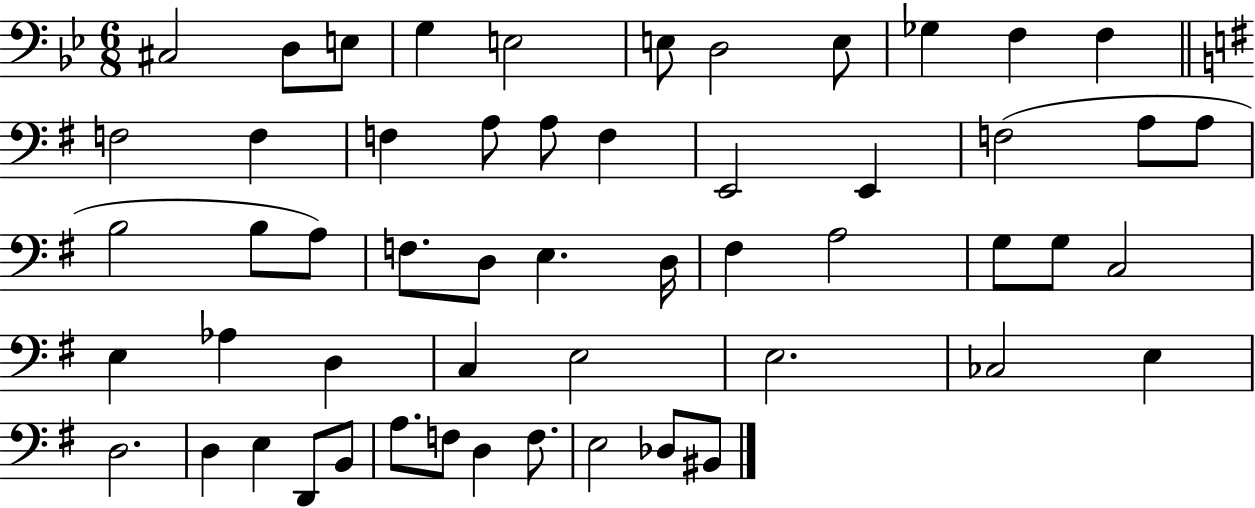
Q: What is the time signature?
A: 6/8